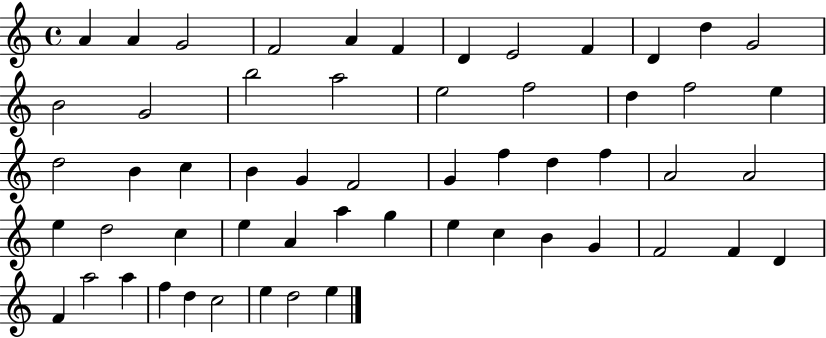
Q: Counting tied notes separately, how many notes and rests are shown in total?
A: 56